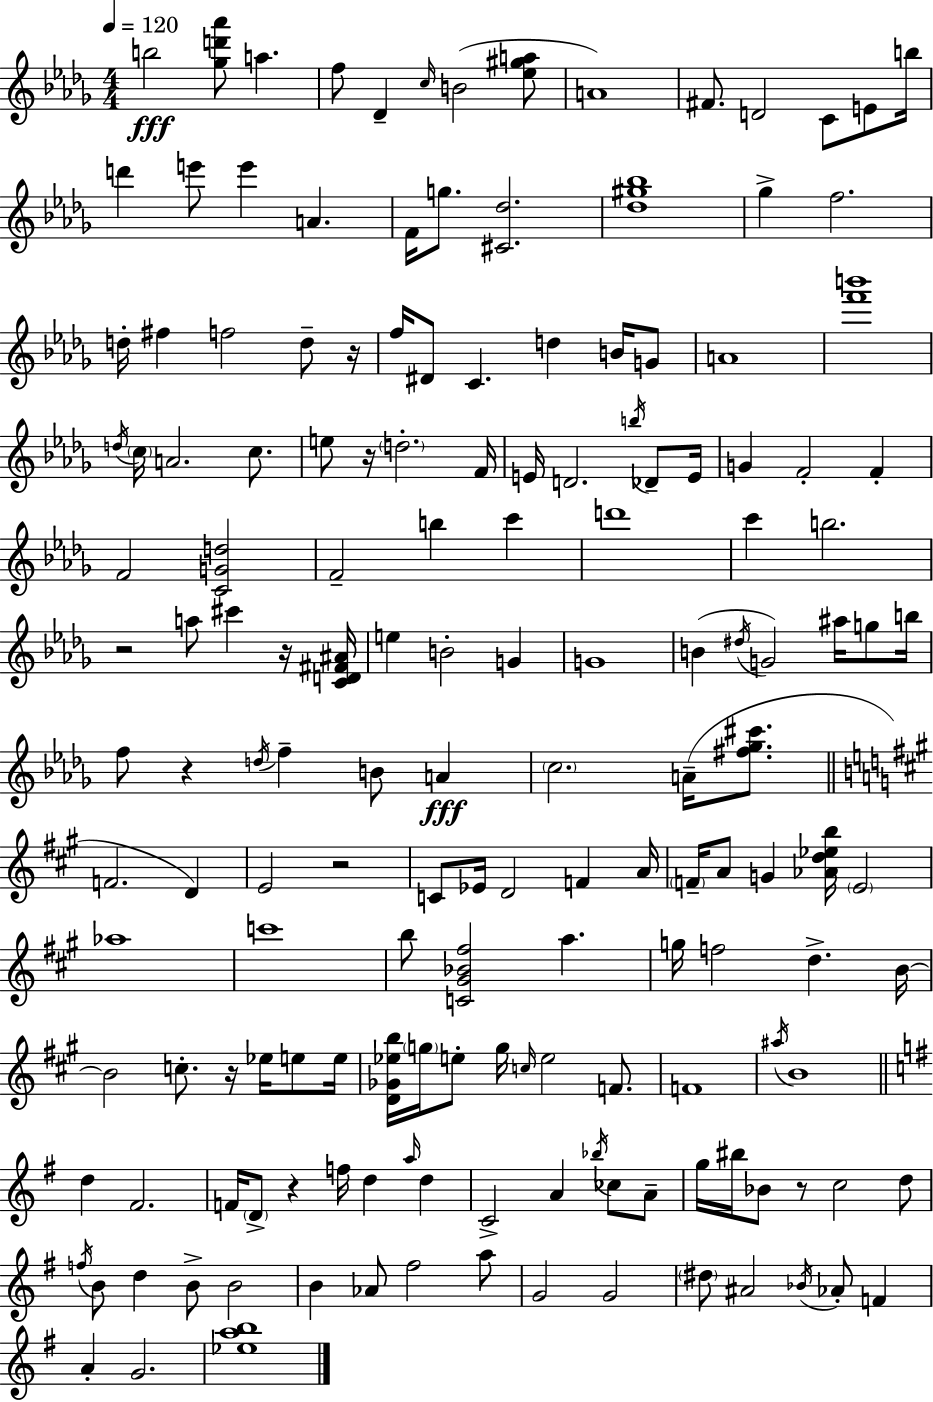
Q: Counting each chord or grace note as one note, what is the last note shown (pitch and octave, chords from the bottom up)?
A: [Eb5,A5,B5]